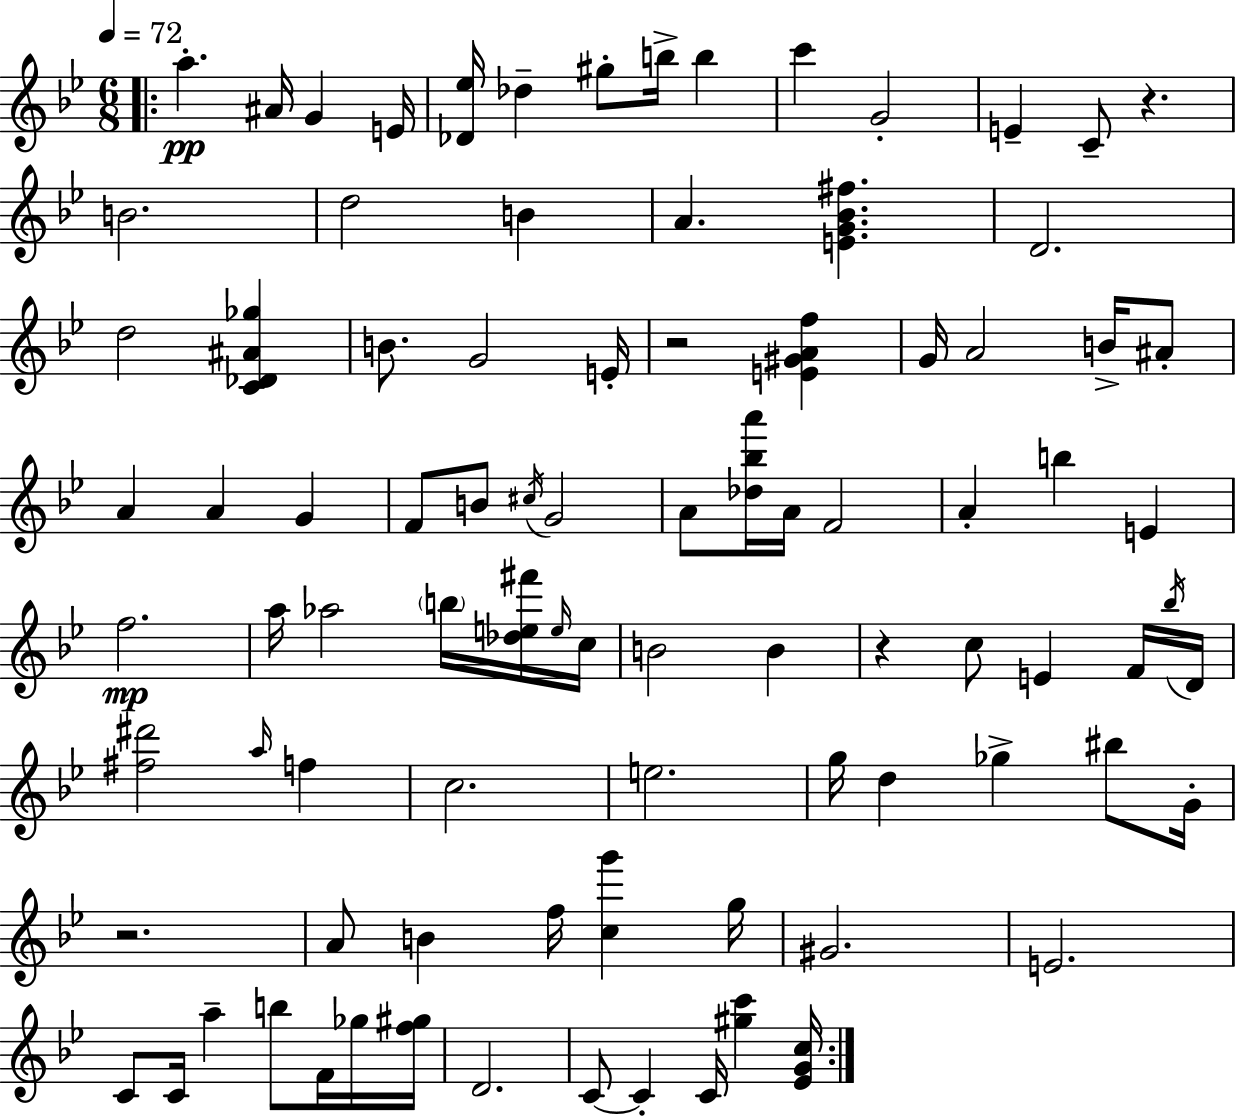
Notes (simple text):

A5/q. A#4/s G4/q E4/s [Db4,Eb5]/s Db5/q G#5/e B5/s B5/q C6/q G4/h E4/q C4/e R/q. B4/h. D5/h B4/q A4/q. [E4,G4,Bb4,F#5]/q. D4/h. D5/h [C4,Db4,A#4,Gb5]/q B4/e. G4/h E4/s R/h [E4,G#4,A4,F5]/q G4/s A4/h B4/s A#4/e A4/q A4/q G4/q F4/e B4/e {C#5/s} G4/h A4/e [Db5,Bb5,A6]/s A4/s F4/h A4/q B5/q E4/q F5/h. A5/s Ab5/h B5/s [Db5,E5,F#6]/s {E5/s} C5/s B4/h B4/q R/q C5/e E4/q F4/s {Bb5/s} D4/s [F#5,D#6]/h {A5/s} F5/q C5/h. E5/h. G5/s D5/q Gb5/q B#5/e G4/s R/h. A4/e B4/q F5/s [C5,G6]/q G5/s G#4/h. E4/h. C4/e C4/s A5/q B5/e F4/s Gb5/s [F5,G#5]/s D4/h. C4/e C4/q C4/s [G#5,C6]/q [Eb4,G4,C5]/s